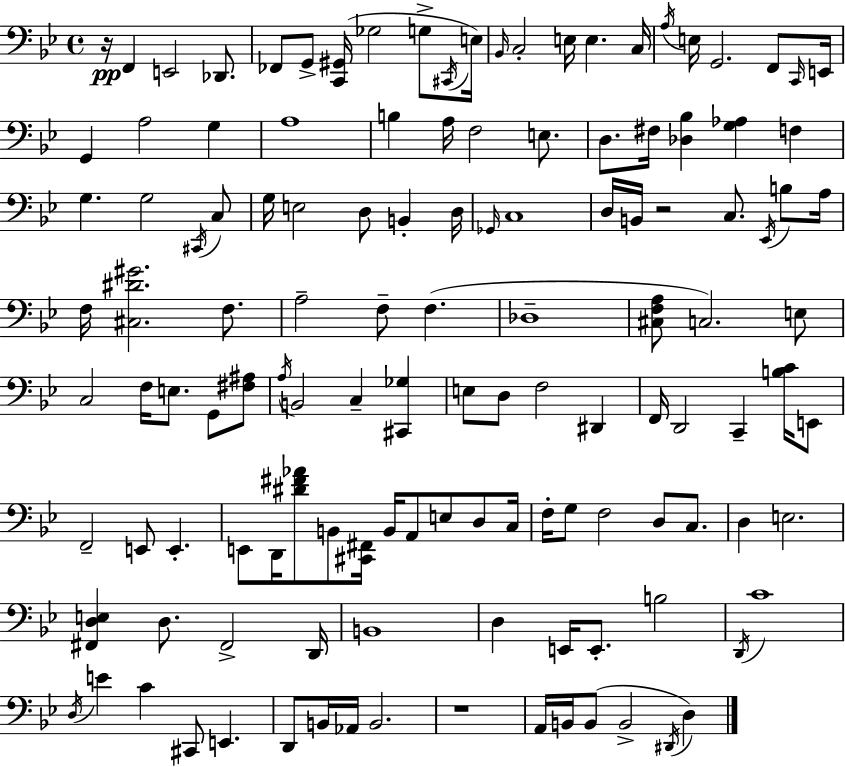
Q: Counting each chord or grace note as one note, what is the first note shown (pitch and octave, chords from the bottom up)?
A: F2